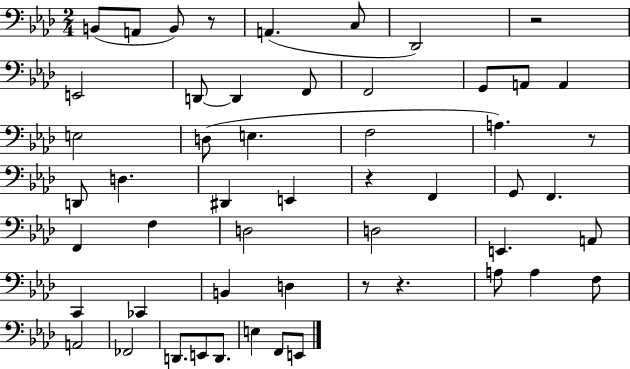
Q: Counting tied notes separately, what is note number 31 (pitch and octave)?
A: E2